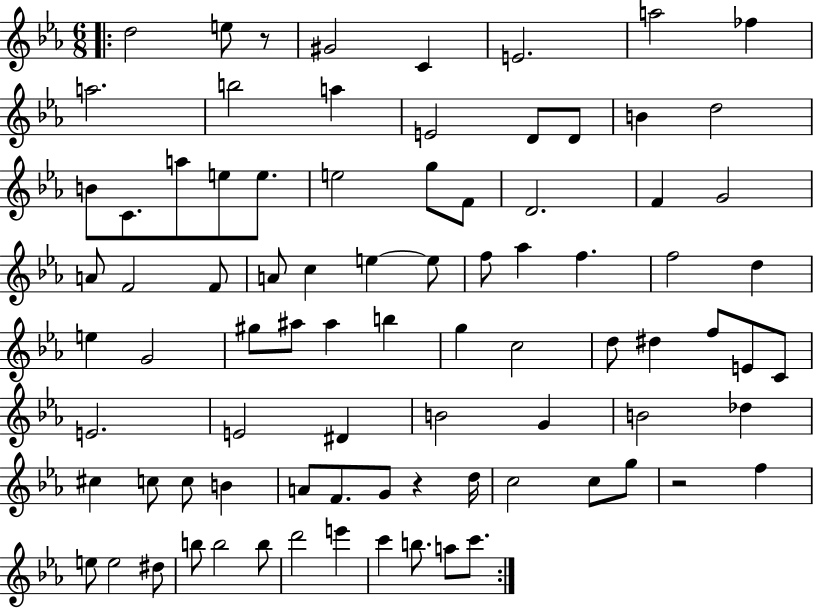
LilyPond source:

{
  \clef treble
  \numericTimeSignature
  \time 6/8
  \key ees \major
  \repeat volta 2 { \bar ".|:" d''2 e''8 r8 | gis'2 c'4 | e'2. | a''2 fes''4 | \break a''2. | b''2 a''4 | e'2 d'8 d'8 | b'4 d''2 | \break b'8 c'8. a''8 e''8 e''8. | e''2 g''8 f'8 | d'2. | f'4 g'2 | \break a'8 f'2 f'8 | a'8 c''4 e''4~ e''8 | f''8 aes''4 f''4. | f''2 d''4 | \break e''4 g'2 | gis''8 ais''8 ais''4 b''4 | g''4 c''2 | d''8 dis''4 f''8 e'8 c'8 | \break e'2. | e'2 dis'4 | b'2 g'4 | b'2 des''4 | \break cis''4 c''8 c''8 b'4 | a'8 f'8. g'8 r4 d''16 | c''2 c''8 g''8 | r2 f''4 | \break e''8 e''2 dis''8 | b''8 b''2 b''8 | d'''2 e'''4 | c'''4 b''8. a''8 c'''8. | \break }
}